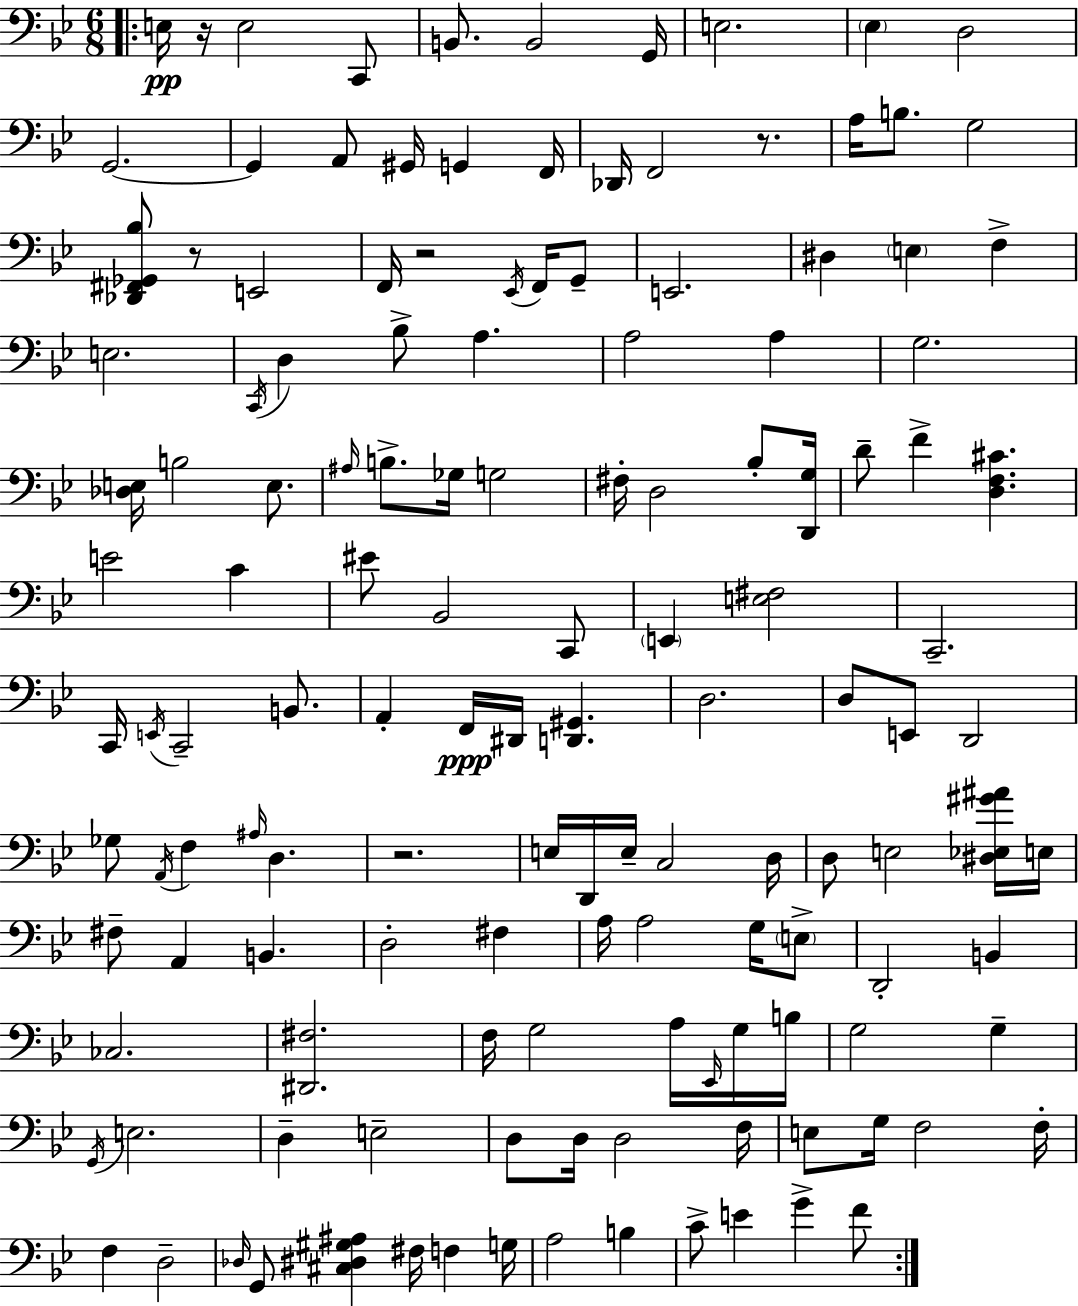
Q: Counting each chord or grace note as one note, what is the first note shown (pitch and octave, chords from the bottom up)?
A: E3